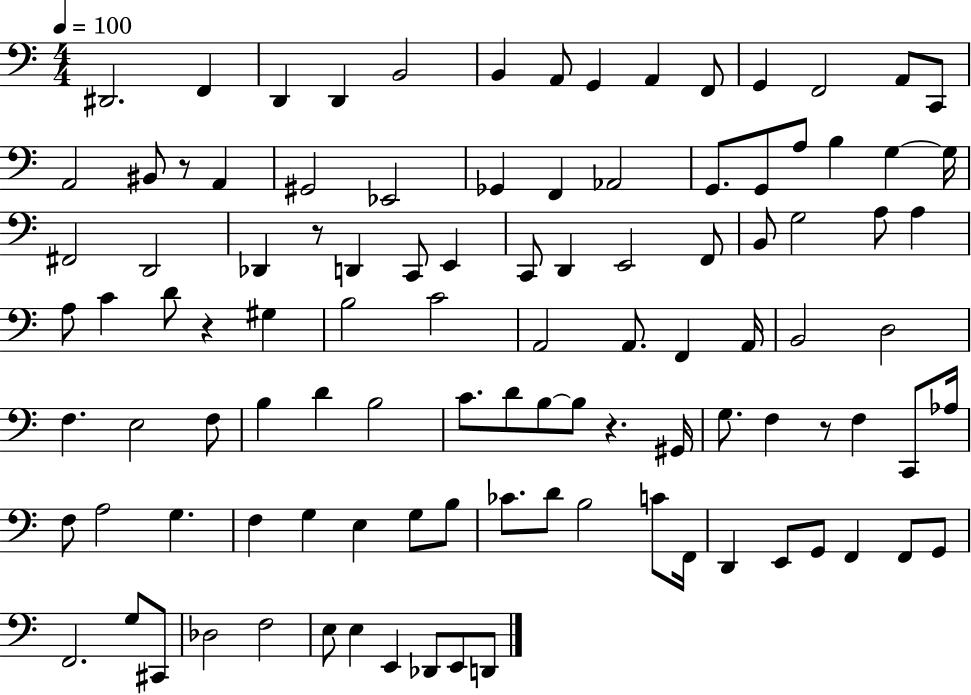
X:1
T:
M:4/4
L:1/8
Q:1/4=100
K:C clef=bass
^D,,6 F,,2 | D,,2 D,,2 B,,4 | B,,2 A,, G,,2 A,,2 F,, | G,,2 F,,4 A,, C,, |
A,,4 ^B,, z A,,2 | ^G,,4 _E,,4 | _G,,2 F,,2 _A,,4 | G,,3/2 G,, A, B,2 G,2- G,/2 |
^F,,4 D,,4 | _D,,2 z =D,,2 C,, E,,2 | C,, D,,2 E,,4 F,, | B,, G,4 A, A,2 |
A, C2 D z2 ^G,2 | B,4 C4 | A,,4 A,,3/2 F,,2 A,,/2 | B,,4 D,4 |
F,3 E,4 F, | B,2 D2 B,4 | C3/2 D B,- B, z3 ^G,,/2 | G,3/2 F,2 z F,2 C,, _A,/2 |
F, A,4 G,3 | F,2 G,2 E,2 G, B, | _C3/2 D B,4 =C F,,/2 | D,,2 E,, G,, F,,2 F,, G,, |
F,,6 G, ^C,, | _D,4 F,4 | E, E,2 E,,2 _D,, E,, =D,, |]